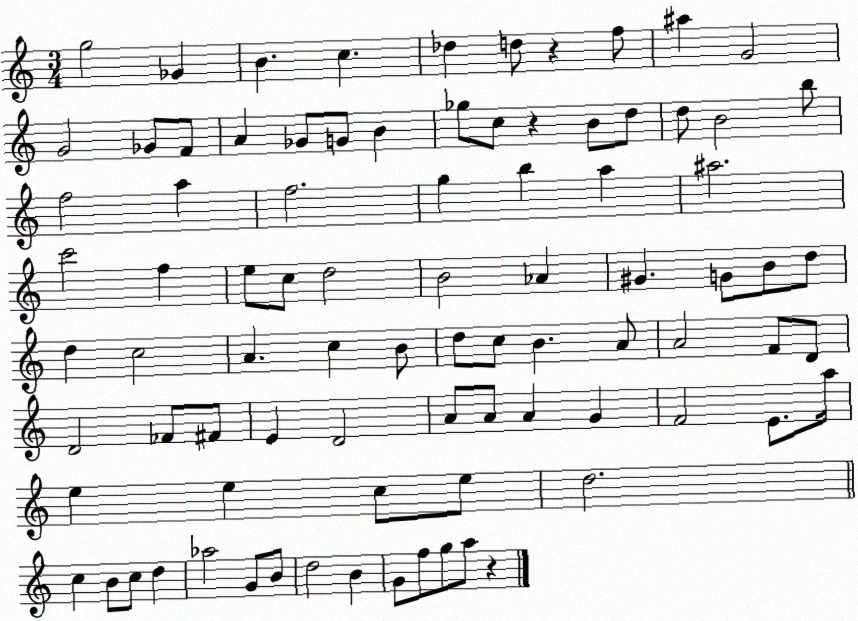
X:1
T:
M:3/4
L:1/8
K:C
g4 _G2 | B3 c3 | _d2 =d z2 f | ^a2 G4 |
G4 _G F | A2 _G =G B2 | _g c z2 B d | d B4 b |
f4 a2 | f6 | g2 b2 a2 | ^a6 |
c'4 f2 | e c d4 | B4 _A2 | ^G3 =G B d |
d2 c4 | A3 c2 B | d c B3 A | A4 F D |
D4 _F ^F | E2 D4 | A A A2 G2 | F4 E3/2 a/2 |
e2 e2 c e | d6 ||
K:C
c2 B c d2 | _a4 G B | d4 B2 | G f g a z2 |]